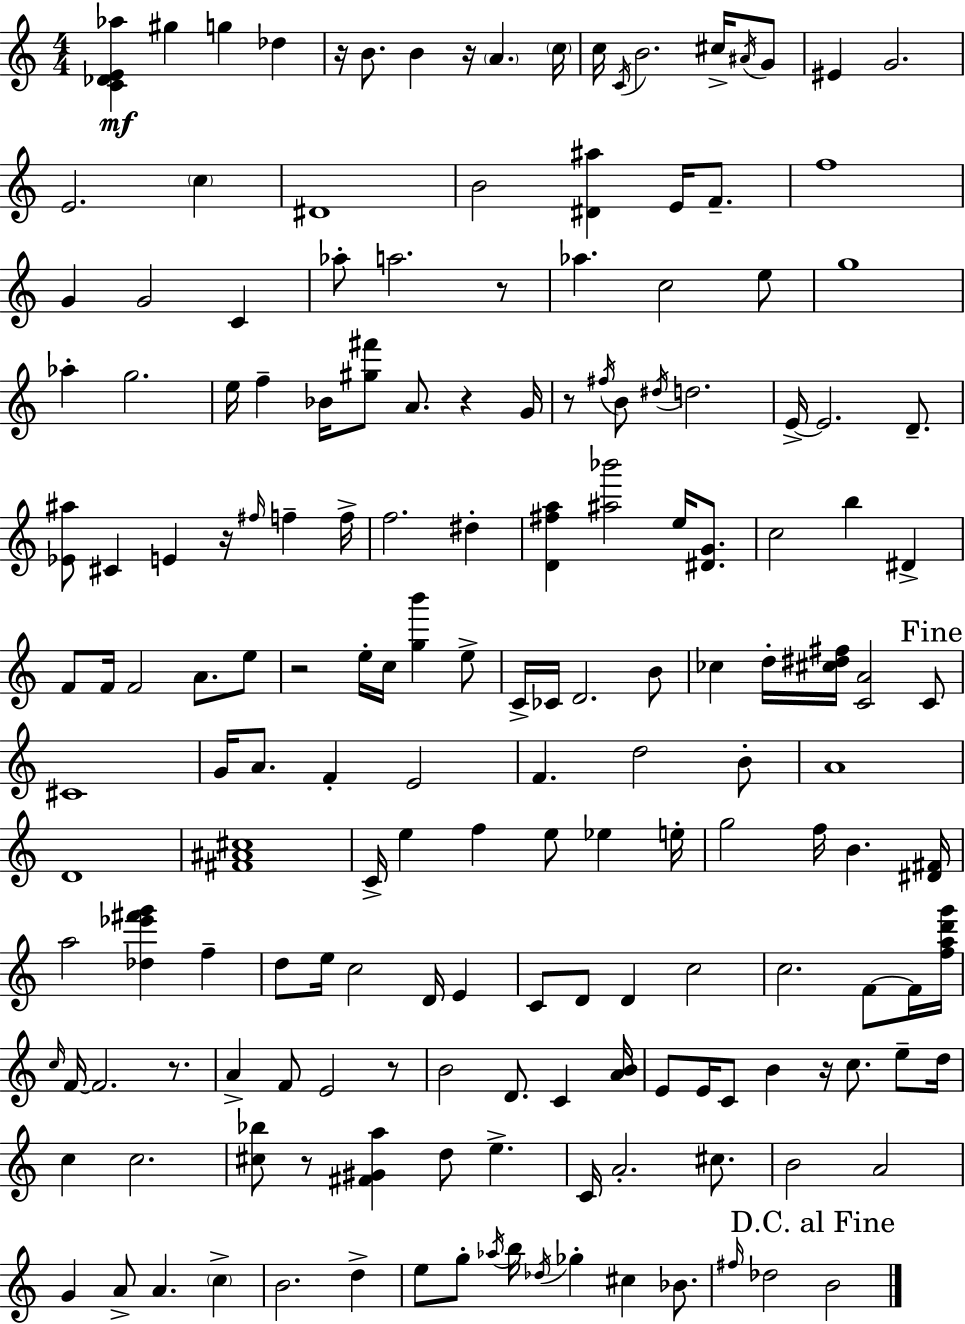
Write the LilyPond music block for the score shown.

{
  \clef treble
  \numericTimeSignature
  \time 4/4
  \key c \major
  <c' des' e' aes''>4\mf gis''4 g''4 des''4 | r16 b'8. b'4 r16 \parenthesize a'4. \parenthesize c''16 | c''16 \acciaccatura { c'16 } b'2. cis''16-> \acciaccatura { ais'16 } g'8 | eis'4 g'2. | \break e'2. \parenthesize c''4 | dis'1 | b'2 <dis' ais''>4 e'16 f'8.-- | f''1 | \break g'4 g'2 c'4 | aes''8-. a''2. r8 | aes''4. c''2 e''8 | g''1 | \break aes''4-. g''2. | e''16 f''4-- bes'16 <gis'' fis'''>8 a'8. r4 g'16 | r8 \acciaccatura { fis''16 } b'8 \acciaccatura { dis''16 } d''2. | e'16->~ e'2. d'8.-- | \break <ees' ais''>8 cis'4 e'4 r16 \grace { fis''16 } f''4-- f''16-> | f''2. dis''4-. | <d' fis'' a''>4 <ais'' bes'''>2 e''16 <dis' g'>8. | c''2 b''4 dis'4-> | \break f'8 f'16 f'2 a'8. e''8 | r2 e''16-. c''16 <g'' b'''>4 e''8-> | c'16-> ces'16 d'2. b'8 | ces''4 d''16-. <cis'' dis'' fis''>16 <c' a'>2 c'8 | \break \once \override Score.RehearsalMark.break-visibility = #begin-of-line-invisible \once \override Score.RehearsalMark.self-alignment-X = #RIGHT \mark "Fine" cis'1 | g'16 a'8. f'4-. e'2 | f'4. d''2 b'8-. | a'1 | \break d'1 | <fis' ais' cis''>1 | c'16-> e''4 f''4 e''8 ees''4 e''16-. | g''2 f''16 b'4. <dis' fis'>16 | \break a''2 <des'' ees''' fis''' g'''>4 f''4-- | d''8 e''16 c''2 d'16 e'4 | c'8 d'8 d'4 c''2 | c''2. f'8~ f'16 <f'' a'' d''' g'''>16 | \break \grace { c''16 } f'16~ f'2. r8. | a'4-> f'8 e'2 r8 | b'2 d'8. c'4 <a' b'>16 | e'8 e'16 c'8 b'4 r16 c''8. e''8-- d''16 | \break c''4 c''2. | <cis'' bes''>8 r8 <fis' gis' a''>4 d''8 e''4.-> | c'16 a'2.-. cis''8. | b'2 a'2 | \break g'4 a'8-> a'4. \parenthesize c''4-> | b'2. d''4-> | e''8 g''8-. \acciaccatura { aes''16 } b''16 \acciaccatura { des''16 } ges''4-. cis''4 bes'8. | \grace { fis''16 } des''2 b'2 | \break \once \override Score.RehearsalMark.break-visibility = #begin-of-line-invisible \once \override Score.RehearsalMark.self-alignment-X = #RIGHT \mark "D.C. al Fine" \bar "|."
}